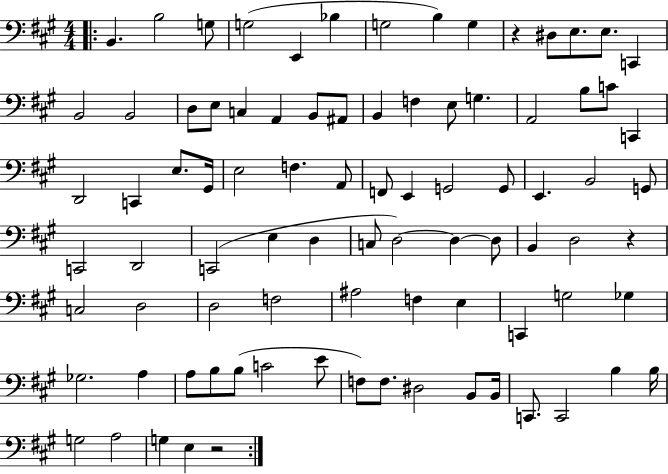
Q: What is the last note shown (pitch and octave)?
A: E3